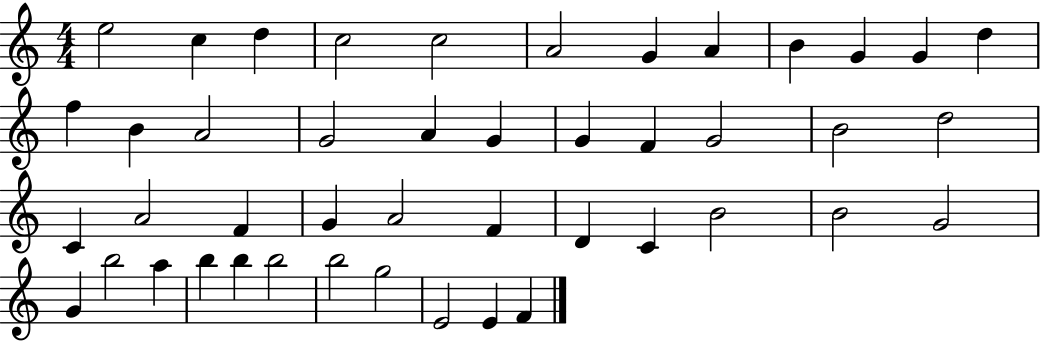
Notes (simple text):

E5/h C5/q D5/q C5/h C5/h A4/h G4/q A4/q B4/q G4/q G4/q D5/q F5/q B4/q A4/h G4/h A4/q G4/q G4/q F4/q G4/h B4/h D5/h C4/q A4/h F4/q G4/q A4/h F4/q D4/q C4/q B4/h B4/h G4/h G4/q B5/h A5/q B5/q B5/q B5/h B5/h G5/h E4/h E4/q F4/q